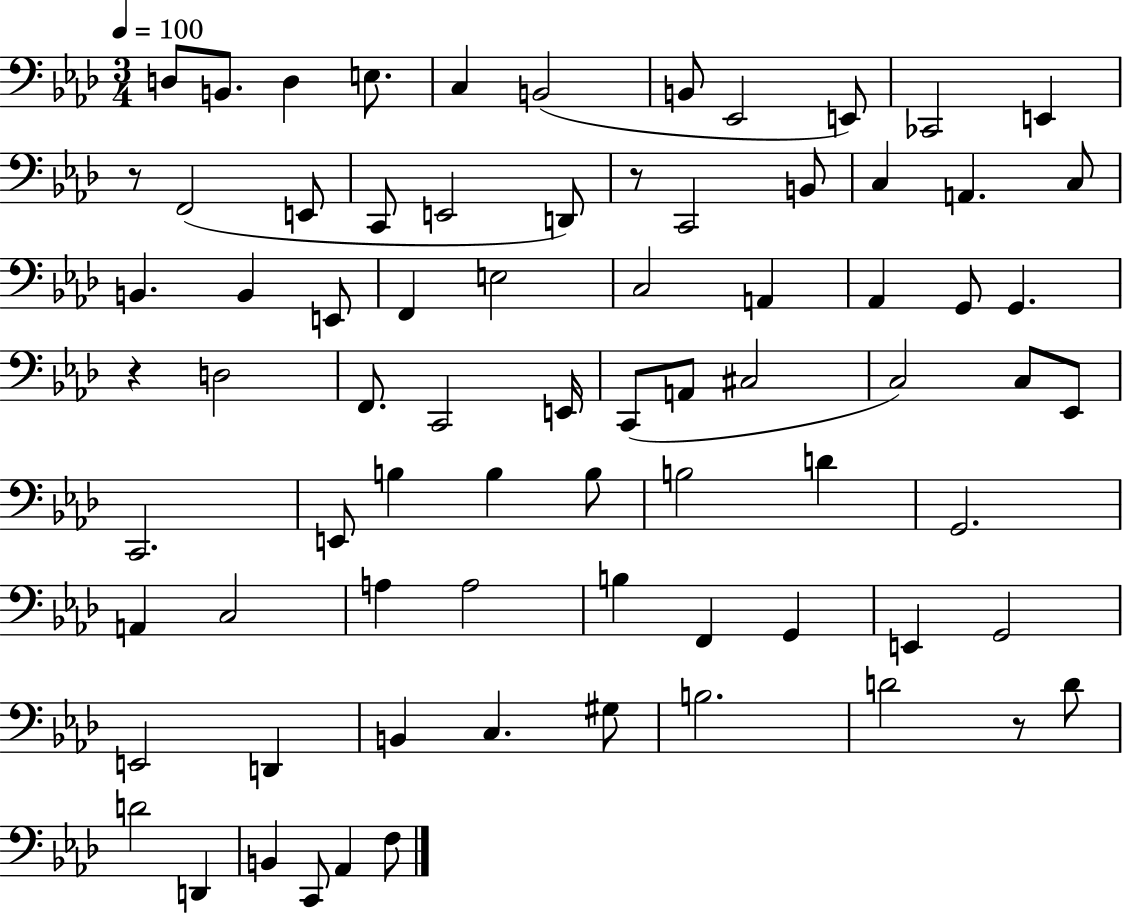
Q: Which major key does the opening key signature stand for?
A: Ab major